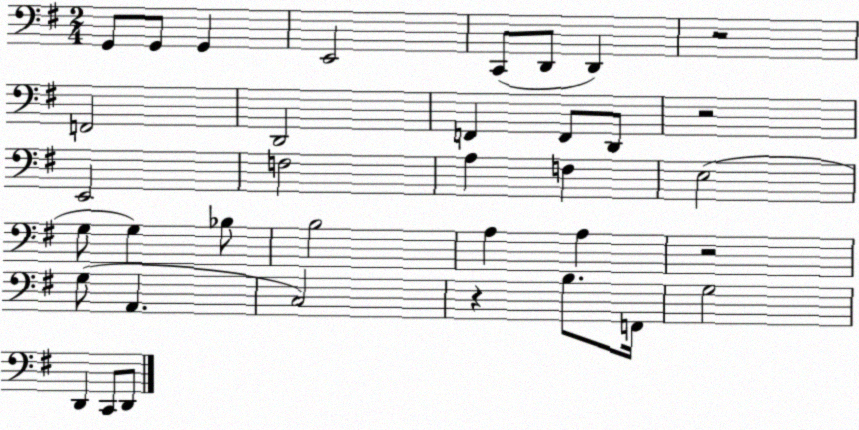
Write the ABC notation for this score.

X:1
T:
M:2/4
L:1/8
K:G clef=bass
G,, G,, G,,2 | E,,4 | (C,, D,, D,,2) | z4 |
=F,,4 | D,,4 | =F,,2 =F,, D,, | z4 |
E,,4 | =F,4 | A,2 =F,2 | (E,4 |
G, G,2) _B, | B,4 | A,2 A,2 | z4 |
(G, A,,3 | C,4) | z2 B,3/2 =F,,/2 | G,4 |
D,,2 C,, D,, |]